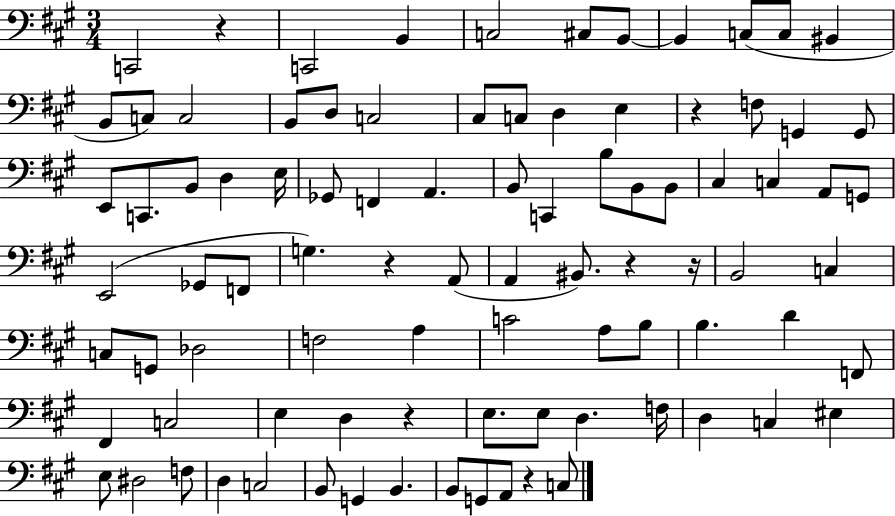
C2/h R/q C2/h B2/q C3/h C#3/e B2/e B2/q C3/e C3/e B#2/q B2/e C3/e C3/h B2/e D3/e C3/h C#3/e C3/e D3/q E3/q R/q F3/e G2/q G2/e E2/e C2/e. B2/e D3/q E3/s Gb2/e F2/q A2/q. B2/e C2/q B3/e B2/e B2/e C#3/q C3/q A2/e G2/e E2/h Gb2/e F2/e G3/q. R/q A2/e A2/q B#2/e. R/q R/s B2/h C3/q C3/e G2/e Db3/h F3/h A3/q C4/h A3/e B3/e B3/q. D4/q F2/e F#2/q C3/h E3/q D3/q R/q E3/e. E3/e D3/q. F3/s D3/q C3/q E#3/q E3/e D#3/h F3/e D3/q C3/h B2/e G2/q B2/q. B2/e G2/e A2/e R/q C3/e